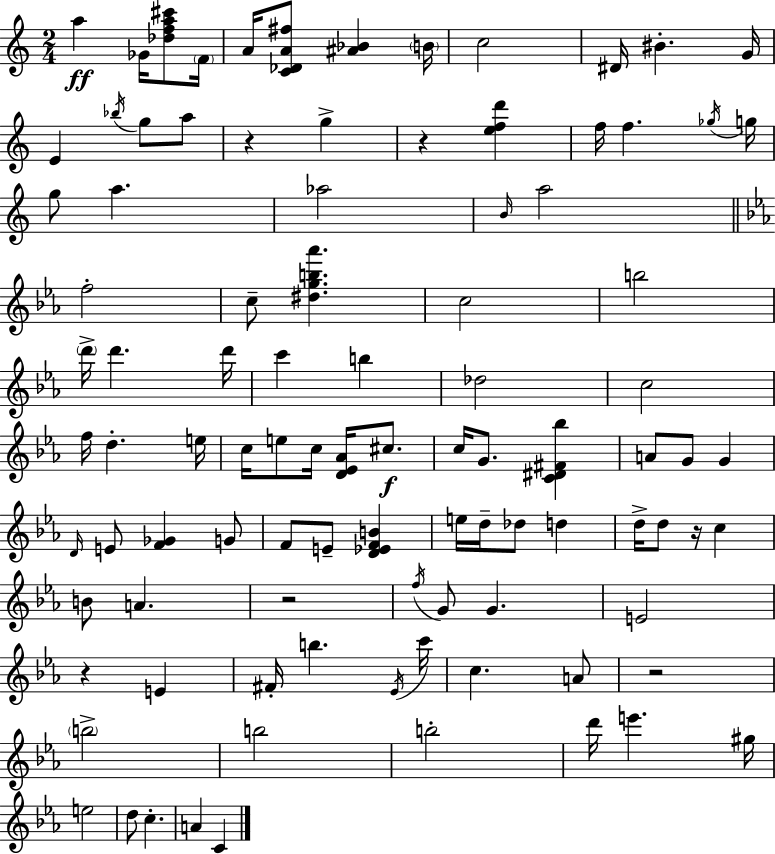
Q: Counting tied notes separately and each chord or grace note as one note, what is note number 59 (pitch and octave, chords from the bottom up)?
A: E4